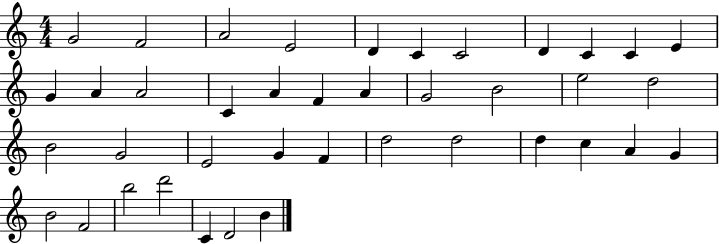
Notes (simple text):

G4/h F4/h A4/h E4/h D4/q C4/q C4/h D4/q C4/q C4/q E4/q G4/q A4/q A4/h C4/q A4/q F4/q A4/q G4/h B4/h E5/h D5/h B4/h G4/h E4/h G4/q F4/q D5/h D5/h D5/q C5/q A4/q G4/q B4/h F4/h B5/h D6/h C4/q D4/h B4/q